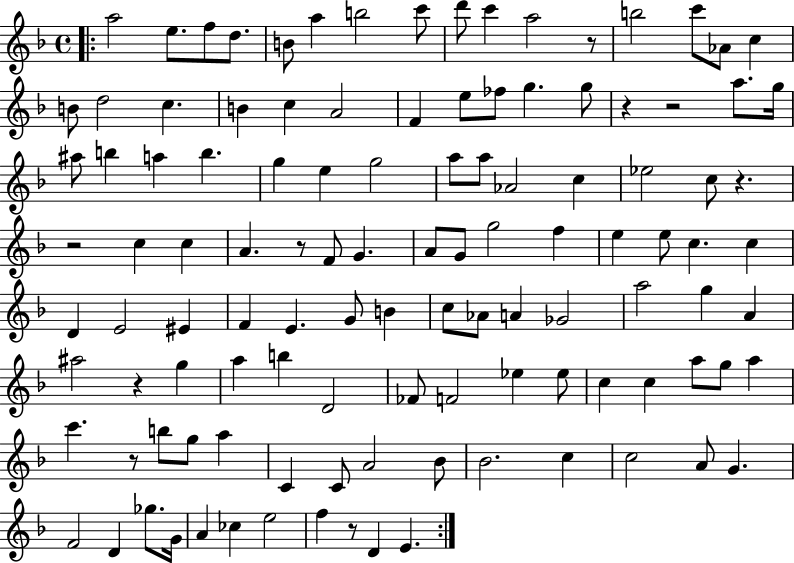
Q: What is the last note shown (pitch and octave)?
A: E4